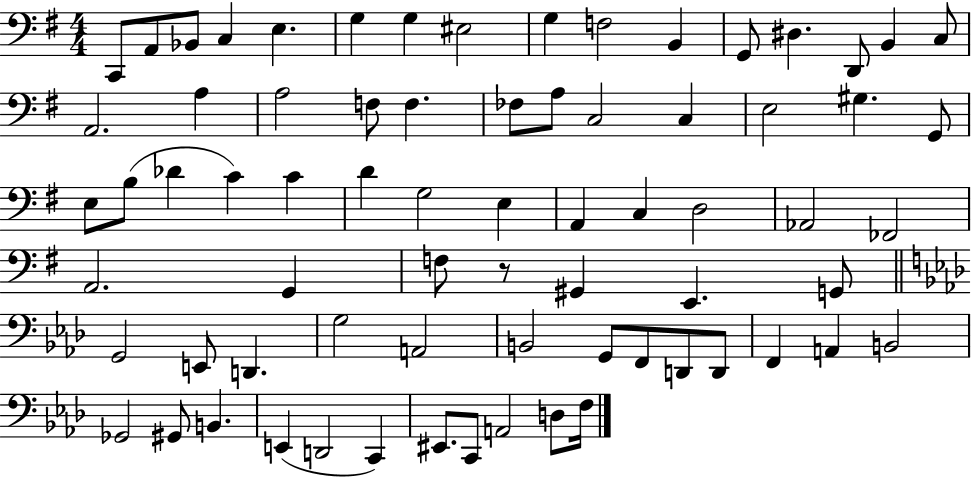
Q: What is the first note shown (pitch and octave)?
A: C2